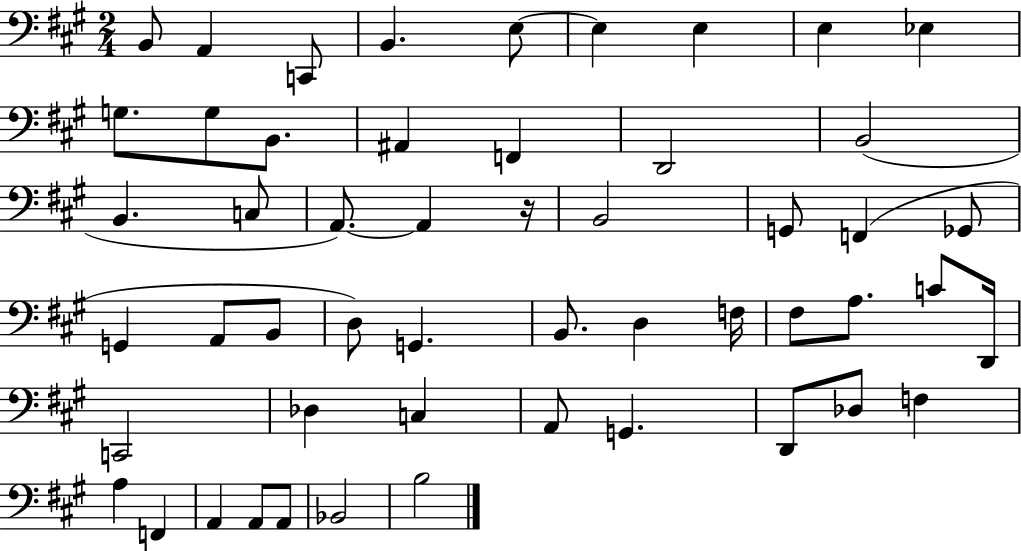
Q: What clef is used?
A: bass